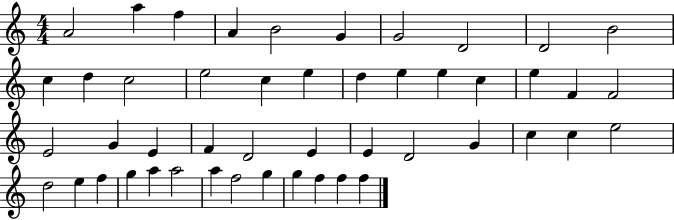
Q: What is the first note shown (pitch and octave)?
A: A4